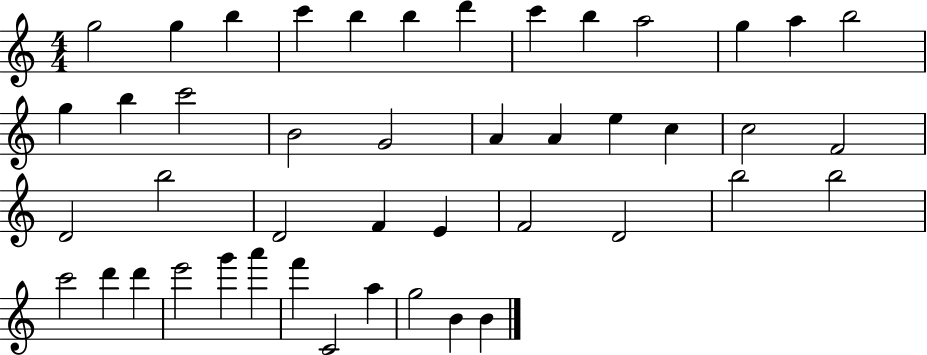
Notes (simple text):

G5/h G5/q B5/q C6/q B5/q B5/q D6/q C6/q B5/q A5/h G5/q A5/q B5/h G5/q B5/q C6/h B4/h G4/h A4/q A4/q E5/q C5/q C5/h F4/h D4/h B5/h D4/h F4/q E4/q F4/h D4/h B5/h B5/h C6/h D6/q D6/q E6/h G6/q A6/q F6/q C4/h A5/q G5/h B4/q B4/q